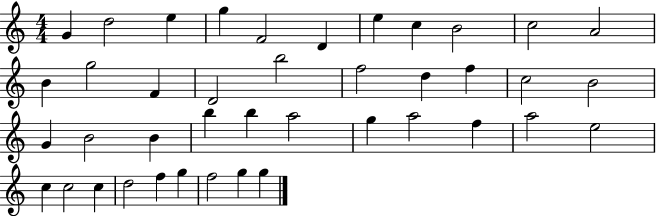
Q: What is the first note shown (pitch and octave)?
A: G4